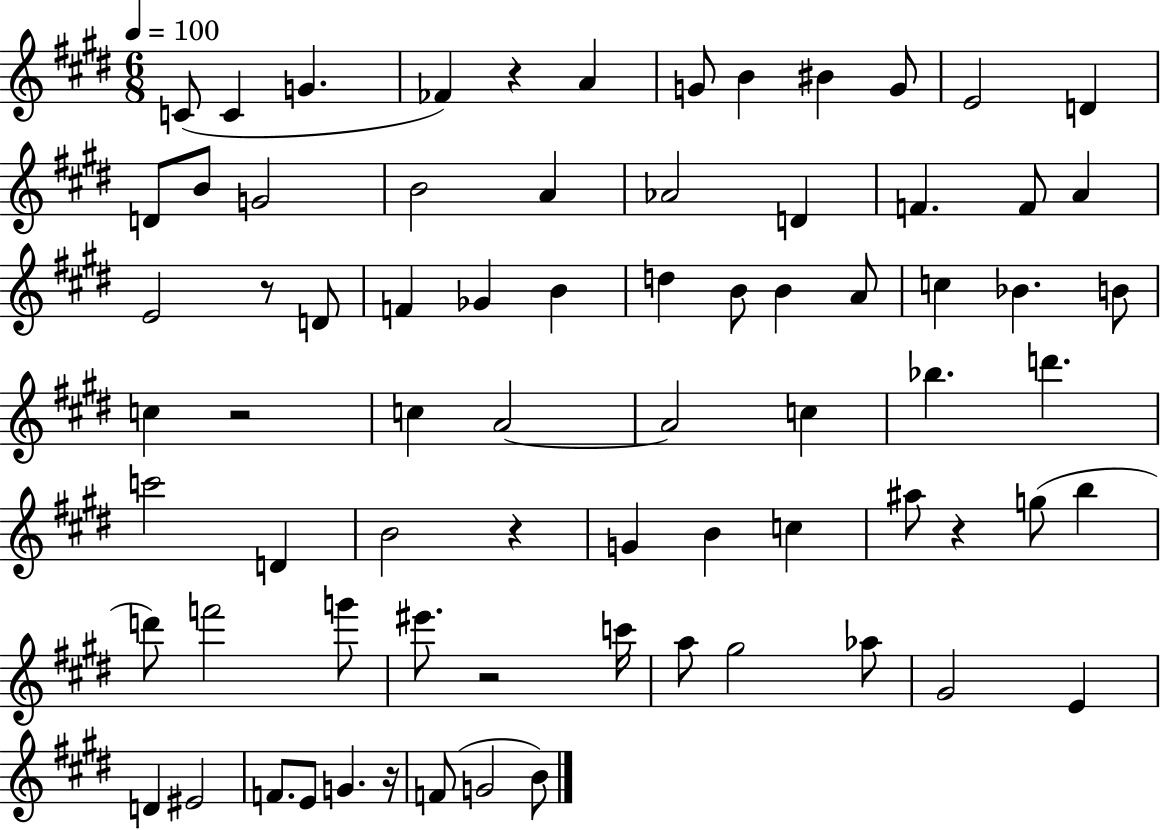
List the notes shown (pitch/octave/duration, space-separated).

C4/e C4/q G4/q. Fb4/q R/q A4/q G4/e B4/q B#4/q G4/e E4/h D4/q D4/e B4/e G4/h B4/h A4/q Ab4/h D4/q F4/q. F4/e A4/q E4/h R/e D4/e F4/q Gb4/q B4/q D5/q B4/e B4/q A4/e C5/q Bb4/q. B4/e C5/q R/h C5/q A4/h A4/h C5/q Bb5/q. D6/q. C6/h D4/q B4/h R/q G4/q B4/q C5/q A#5/e R/q G5/e B5/q D6/e F6/h G6/e E#6/e. R/h C6/s A5/e G#5/h Ab5/e G#4/h E4/q D4/q E#4/h F4/e. E4/e G4/q. R/s F4/e G4/h B4/e